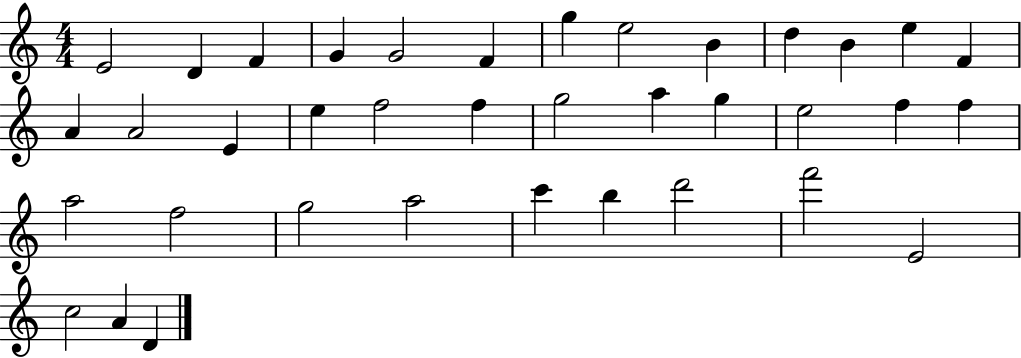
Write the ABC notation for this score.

X:1
T:
M:4/4
L:1/8
K:C
E4 D2 F2 | G2 G4 F2 | g2 e4 B2 | d2 B2 e2 F2 |
A2 A4 E2 | e2 f4 f2 | g4 a2 g2 | e4 f2 f2 |
a4 f4 | g4 a4 | c'2 b2 d'4 | f'4 E4 |
c4 A2 D2 |]